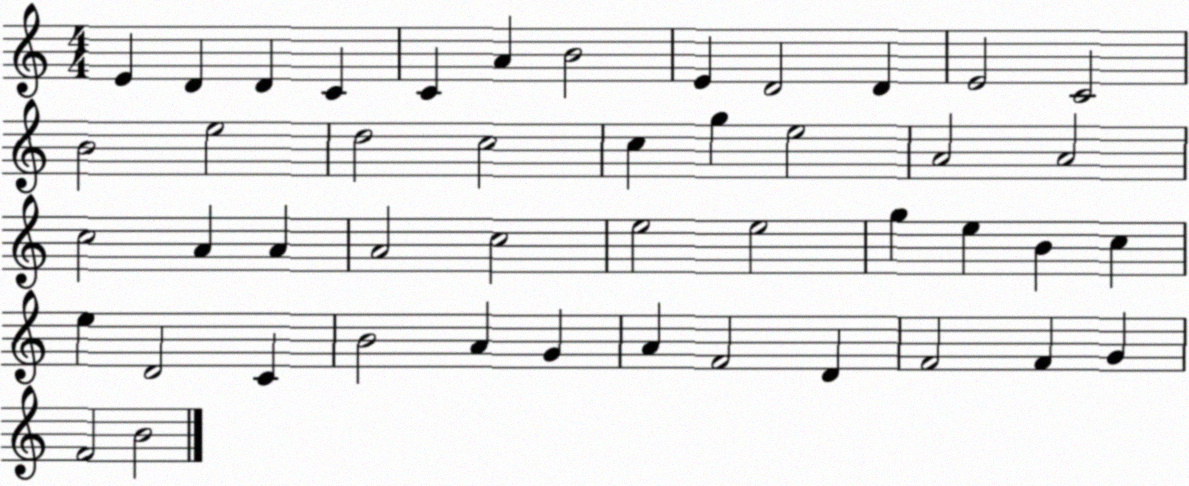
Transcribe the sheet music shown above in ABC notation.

X:1
T:
M:4/4
L:1/8
K:C
E2 D2 D2 C2 | C2 A2 B4 | E2 D4 D2 | E4 C4 |
B4 e4 | d4 c4 | c2 g2 e4 | A4 A4 |
c4 A2 A2 | A4 c4 | e4 e4 | g2 e2 B2 c2 |
e2 D4 C2 | B4 A2 G2 | A2 F4 D2 | F4 F2 G2 |
F4 B4 |]